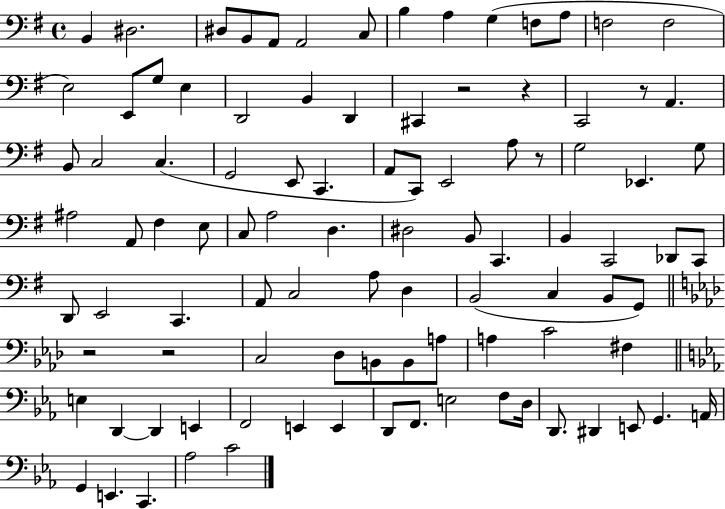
{
  \clef bass
  \time 4/4
  \defaultTimeSignature
  \key g \major
  b,4 dis2. | dis8 b,8 a,8 a,2 c8 | b4 a4 g4( f8 a8 | f2 f2 | \break e2) e,8 g8 e4 | d,2 b,4 d,4 | cis,4 r2 r4 | c,2 r8 a,4. | \break b,8 c2 c4.( | g,2 e,8 c,4. | a,8 c,8) e,2 a8 r8 | g2 ees,4. g8 | \break ais2 a,8 fis4 e8 | c8 a2 d4. | dis2 b,8 c,4. | b,4 c,2 des,8 c,8 | \break d,8 e,2 c,4. | a,8 c2 a8 d4 | b,2( c4 b,8 g,8) | \bar "||" \break \key aes \major r2 r2 | c2 des8 b,8 b,8 a8 | a4 c'2 fis4 | \bar "||" \break \key ees \major e4 d,4~ d,4 e,4 | f,2 e,4 e,4 | d,8 f,8. e2 f8 d16 | d,8. dis,4 e,8 g,4. a,16 | \break g,4 e,4. c,4. | aes2 c'2 | \bar "|."
}